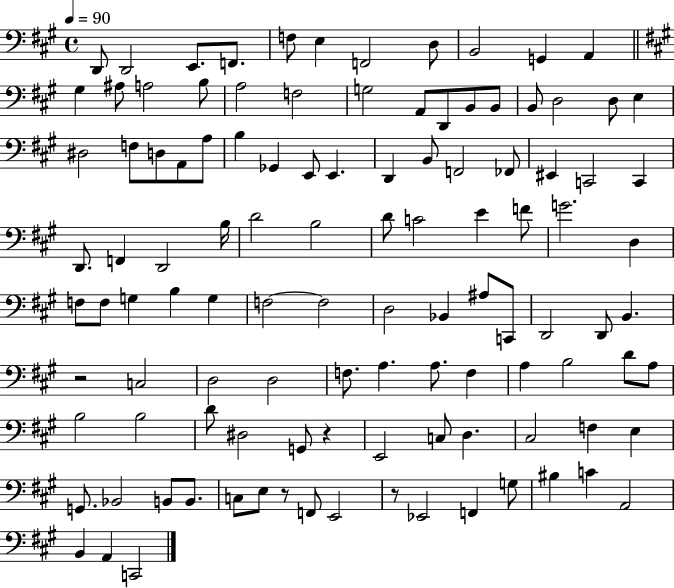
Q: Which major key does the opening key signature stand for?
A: A major